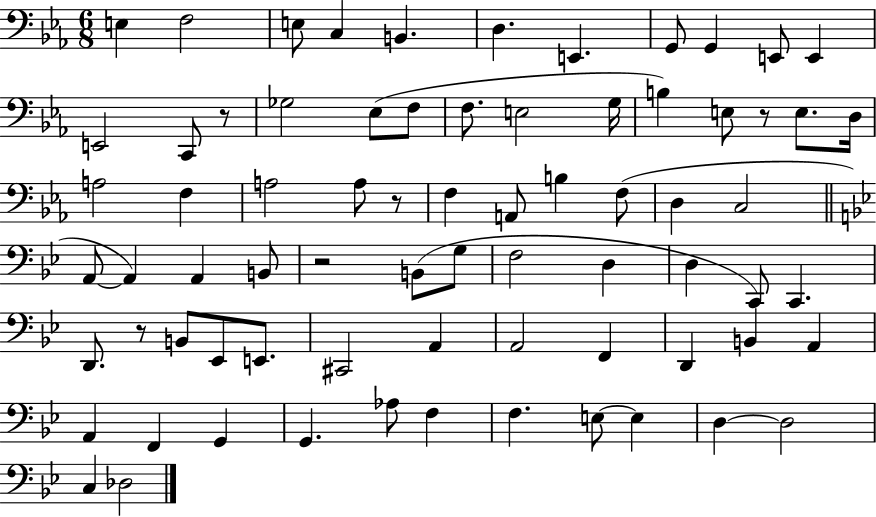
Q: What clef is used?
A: bass